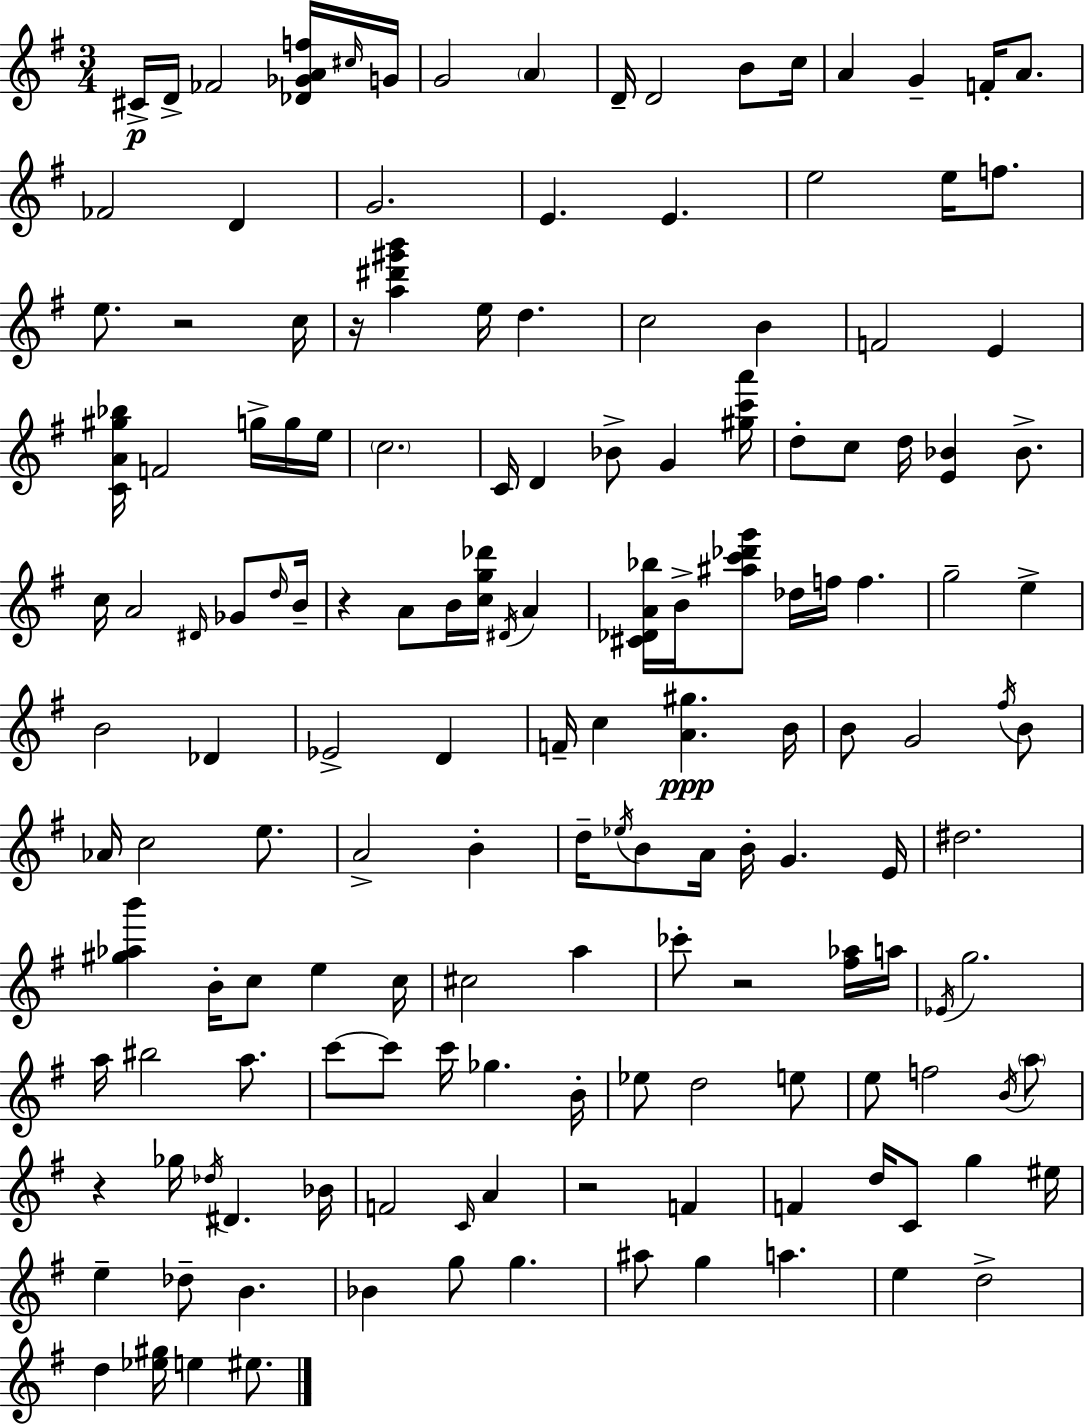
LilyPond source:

{
  \clef treble
  \numericTimeSignature
  \time 3/4
  \key g \major
  cis'16->\p d'16-> fes'2 <des' ges' a' f''>16 \grace { cis''16 } g'16 | g'2 \parenthesize a'4 | d'16-- d'2 b'8 c''16 | a'4 g'4-- f'16-. a'8. | \break fes'2 d'4 | g'2. | e'4. e'4. | e''2 e''16 f''8. | \break e''8. r2 c''16 | r16 <a'' dis''' gis''' b'''>4 e''16 d''4. | c''2 b'4 | f'2 e'4 | \break <c' a' gis'' bes''>16 f'2 g''16-> g''16 e''16 | \parenthesize c''2. | c'16 d'4 bes'8-> g'4 <gis'' c''' a'''>16 | d''8-. c''8 d''16 <e' bes'>4 bes'8.-> | \break c''16 a'2 \grace { dis'16 } ges'8 \grace { d''16 } b'16-- | r4 a'8 b'16 <c'' g'' des'''>16 \acciaccatura { dis'16 } a'4 | <cis' des' a' bes''>16 b'16-> <ais'' c''' des''' g'''>8 des''16 f''16 f''4. | g''2-- e''4-> | \break b'2 des'4 | ees'2-> d'4 | f'16-- c''4 <a' gis''>4.\ppp b'16 | b'8 g'2 \acciaccatura { fis''16 } b'8 | \break aes'16 c''2 e''8. | a'2-> b'4-. | d''16-- \acciaccatura { ees''16 } b'8 a'16 b'16-. g'4. e'16 | dis''2. | \break <gis'' aes'' b'''>4 b'16-. c''8 e''4 c''16 | cis''2 a''4 | ces'''8-. r2 <fis'' aes''>16 a''16 | \acciaccatura { ees'16 } g''2. | \break a''16 bis''2 a''8. | c'''8~ c'''8 c'''16 ges''4. b'16-. | ees''8 d''2 e''8 | e''8 f''2 \acciaccatura { b'16 } \parenthesize a''8 | \break r4 ges''16 \acciaccatura { des''16 } dis'4. bes'16 | f'2 \grace { c'16 } a'4 | r2 f'4 | f'4 d''16 c'8 g''4 eis''16 | \break e''4-- des''8-- b'4. | bes'4 g''8 g''4. | ais''8 g''4 a''4. | e''4 d''2-> | \break d''4 <ees'' gis''>16 e''4 eis''8. | \bar "|."
}